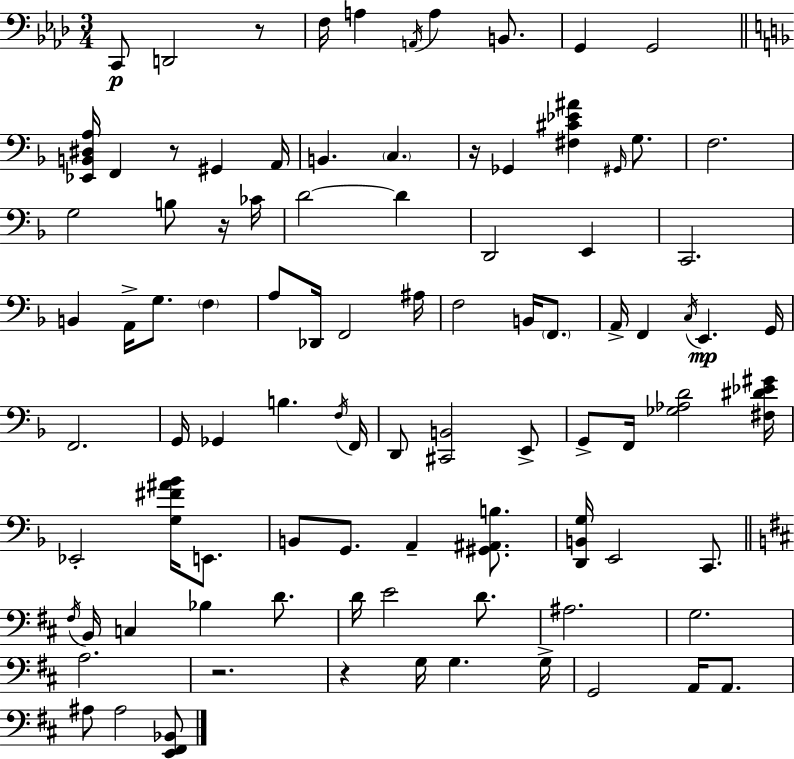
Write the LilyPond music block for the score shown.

{
  \clef bass
  \numericTimeSignature
  \time 3/4
  \key aes \major
  c,8\p d,2 r8 | f16 a4 \acciaccatura { a,16 } a4 b,8. | g,4 g,2 | \bar "||" \break \key f \major <ees, b, dis a>16 f,4 r8 gis,4 a,16 | b,4. \parenthesize c4. | r16 ges,4 <fis cis' ees' ais'>4 \grace { gis,16 } g8. | f2. | \break g2 b8 r16 ces'16 | d'2~ d'4 | d,2 e,4 | c,2. | \break b,4 a,16-> g8. \parenthesize f4 | a8 des,16 f,2 ais16 | f2 b,16 \parenthesize f,8. | a,16-> f,4 \acciaccatura { c16 } e,4.\mp g,16 | \break f,2. | g,16 ges,4 b4. \acciaccatura { f16 } f,16 | d,8 <cis, b,>2 e,8-> | g,8-> f,16 <ges aes d'>2 <fis dis' ees' gis'>16 | \break ees,2-. <g fis' ais' bes'>16 e,8. | b,8 g,8. a,4-- <gis, ais, b>8. | <d, b, g>16 e,2 c,8. | \bar "||" \break \key d \major \acciaccatura { fis16 } b,16 c4 bes4 d'8. | d'16 e'2 d'8. | ais2. | g2. | \break a2. | r2. | r4 g16 g4. g16-> | g,2 a,16 a,8. | \break ais8 ais2 <e, fis, bes,>8 | \bar "|."
}